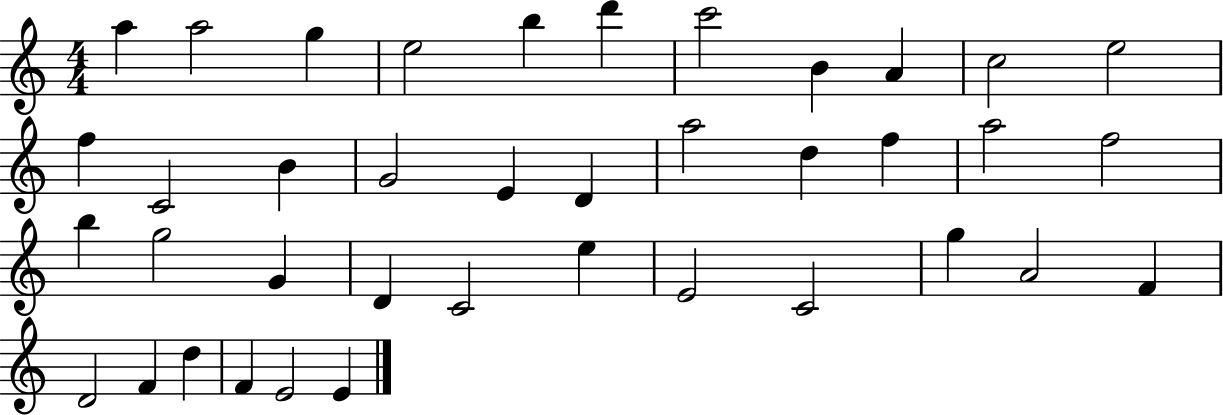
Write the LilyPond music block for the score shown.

{
  \clef treble
  \numericTimeSignature
  \time 4/4
  \key c \major
  a''4 a''2 g''4 | e''2 b''4 d'''4 | c'''2 b'4 a'4 | c''2 e''2 | \break f''4 c'2 b'4 | g'2 e'4 d'4 | a''2 d''4 f''4 | a''2 f''2 | \break b''4 g''2 g'4 | d'4 c'2 e''4 | e'2 c'2 | g''4 a'2 f'4 | \break d'2 f'4 d''4 | f'4 e'2 e'4 | \bar "|."
}